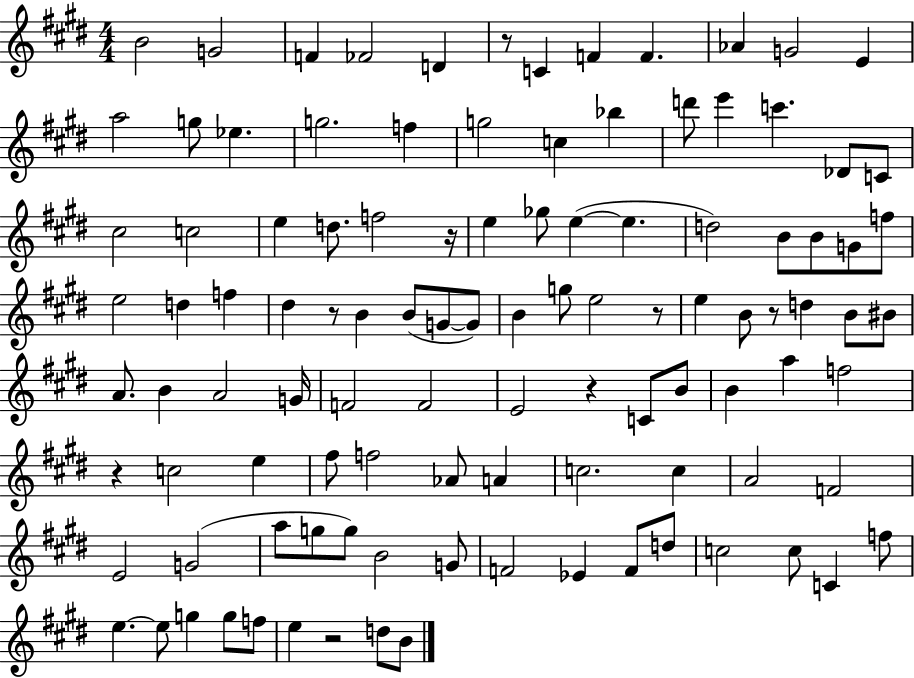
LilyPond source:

{
  \clef treble
  \numericTimeSignature
  \time 4/4
  \key e \major
  b'2 g'2 | f'4 fes'2 d'4 | r8 c'4 f'4 f'4. | aes'4 g'2 e'4 | \break a''2 g''8 ees''4. | g''2. f''4 | g''2 c''4 bes''4 | d'''8 e'''4 c'''4. des'8 c'8 | \break cis''2 c''2 | e''4 d''8. f''2 r16 | e''4 ges''8 e''4~( e''4. | d''2) b'8 b'8 g'8 f''8 | \break e''2 d''4 f''4 | dis''4 r8 b'4 b'8( g'8~ g'8) | b'4 g''8 e''2 r8 | e''4 b'8 r8 d''4 b'8 bis'8 | \break a'8. b'4 a'2 g'16 | f'2 f'2 | e'2 r4 c'8 b'8 | b'4 a''4 f''2 | \break r4 c''2 e''4 | fis''8 f''2 aes'8 a'4 | c''2. c''4 | a'2 f'2 | \break e'2 g'2( | a''8 g''8 g''8) b'2 g'8 | f'2 ees'4 f'8 d''8 | c''2 c''8 c'4 f''8 | \break e''4.~ e''8 g''4 g''8 f''8 | e''4 r2 d''8 b'8 | \bar "|."
}